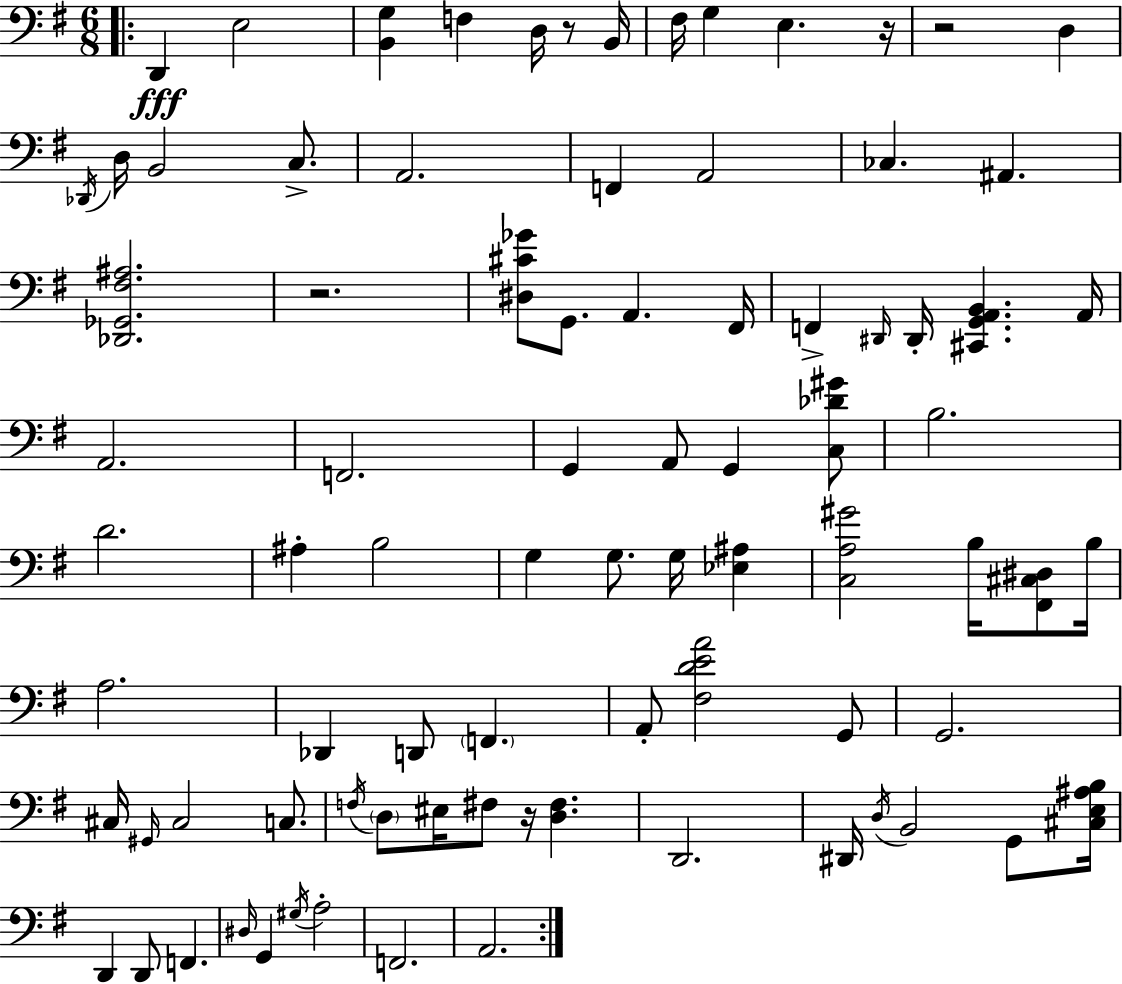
D2/q E3/h [B2,G3]/q F3/q D3/s R/e B2/s F#3/s G3/q E3/q. R/s R/h D3/q {Db2/s} D3/s B2/h C3/e. A2/h. F2/q A2/h Cb3/q. A#2/q. [Db2,Gb2,F#3,A#3]/h. R/h. [D#3,C#4,Gb4]/e G2/e. A2/q. F#2/s F2/q {D#2/s} D#2/s [C#2,G2,A2,B2]/q. A2/s A2/h. F2/h. G2/q A2/e G2/q [C3,Db4,G#4]/e B3/h. D4/h. A#3/q B3/h G3/q G3/e. G3/s [Eb3,A#3]/q [C3,A3,G#4]/h B3/s [F#2,C#3,D#3]/e B3/s A3/h. Db2/q D2/e F2/q. A2/e [F#3,D4,E4,A4]/h G2/e G2/h. C#3/s {G#2/s} C#3/h C3/e. {F3/s} D3/e E#3/s F#3/e R/s [D3,F#3]/q. D2/h. D#2/s {D3/s} B2/h G2/e [C#3,E3,A#3,B3]/s D2/q D2/e F2/q. {D#3/s} G2/q {G#3/s} A3/h F2/h. A2/h.